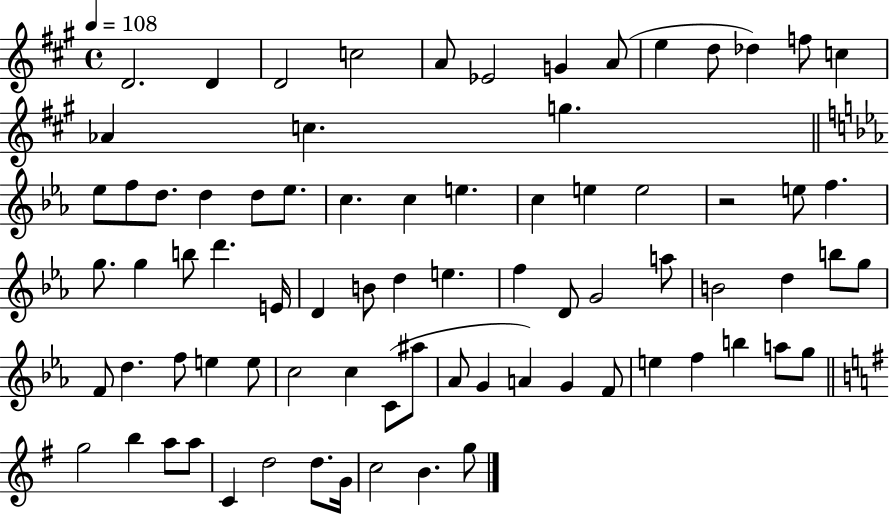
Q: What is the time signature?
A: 4/4